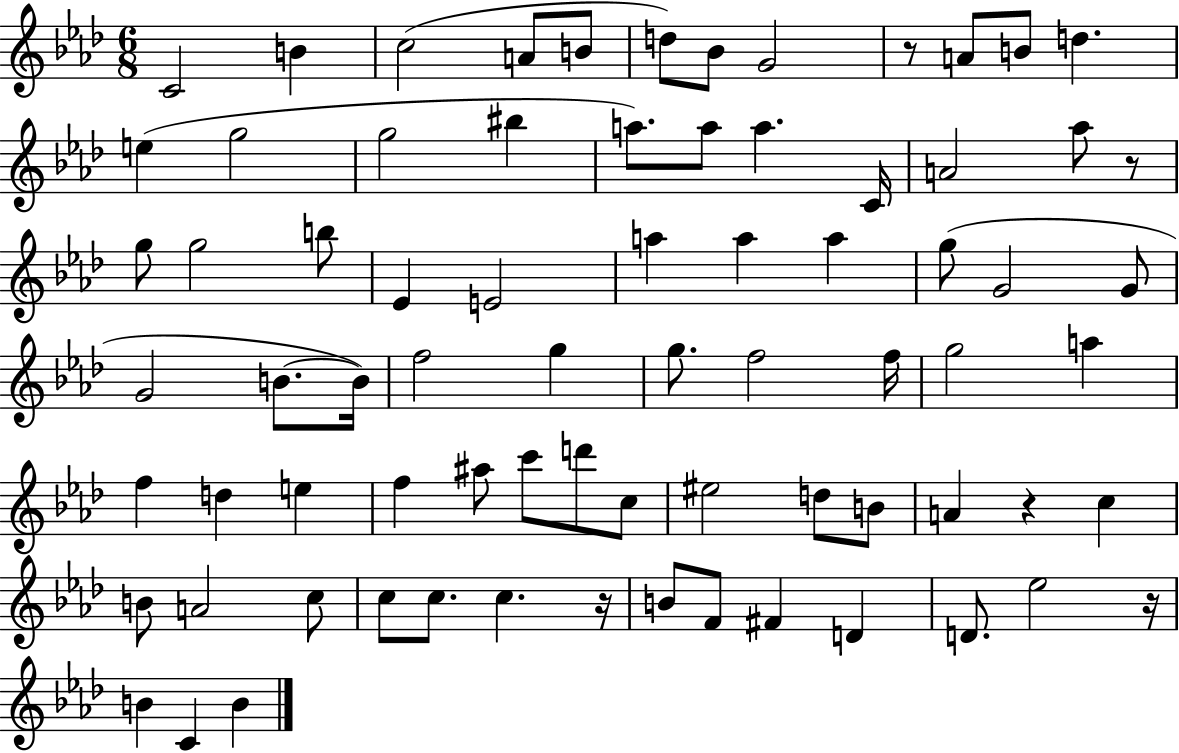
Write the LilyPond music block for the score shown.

{
  \clef treble
  \numericTimeSignature
  \time 6/8
  \key aes \major
  c'2 b'4 | c''2( a'8 b'8 | d''8) bes'8 g'2 | r8 a'8 b'8 d''4. | \break e''4( g''2 | g''2 bis''4 | a''8.) a''8 a''4. c'16 | a'2 aes''8 r8 | \break g''8 g''2 b''8 | ees'4 e'2 | a''4 a''4 a''4 | g''8( g'2 g'8 | \break g'2 b'8.~ b'16) | f''2 g''4 | g''8. f''2 f''16 | g''2 a''4 | \break f''4 d''4 e''4 | f''4 ais''8 c'''8 d'''8 c''8 | eis''2 d''8 b'8 | a'4 r4 c''4 | \break b'8 a'2 c''8 | c''8 c''8. c''4. r16 | b'8 f'8 fis'4 d'4 | d'8. ees''2 r16 | \break b'4 c'4 b'4 | \bar "|."
}